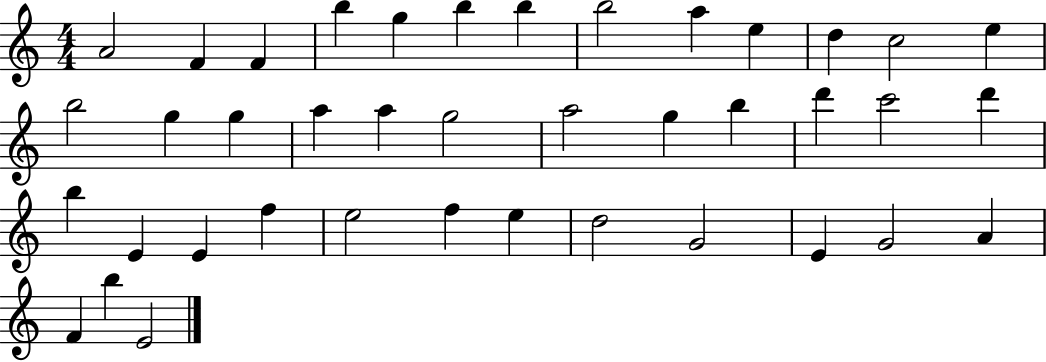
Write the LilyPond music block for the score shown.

{
  \clef treble
  \numericTimeSignature
  \time 4/4
  \key c \major
  a'2 f'4 f'4 | b''4 g''4 b''4 b''4 | b''2 a''4 e''4 | d''4 c''2 e''4 | \break b''2 g''4 g''4 | a''4 a''4 g''2 | a''2 g''4 b''4 | d'''4 c'''2 d'''4 | \break b''4 e'4 e'4 f''4 | e''2 f''4 e''4 | d''2 g'2 | e'4 g'2 a'4 | \break f'4 b''4 e'2 | \bar "|."
}